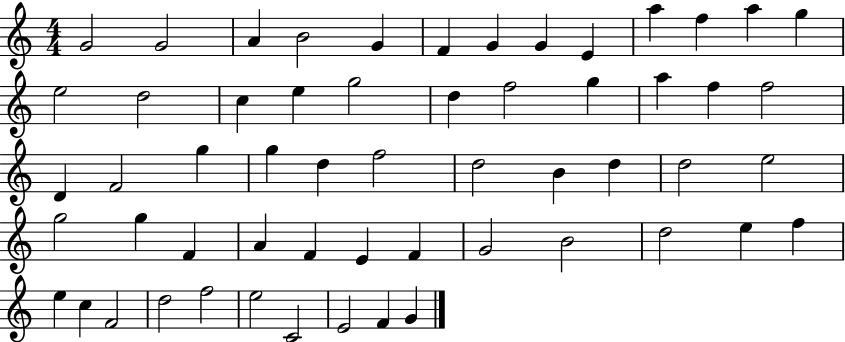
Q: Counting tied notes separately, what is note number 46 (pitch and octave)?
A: E5